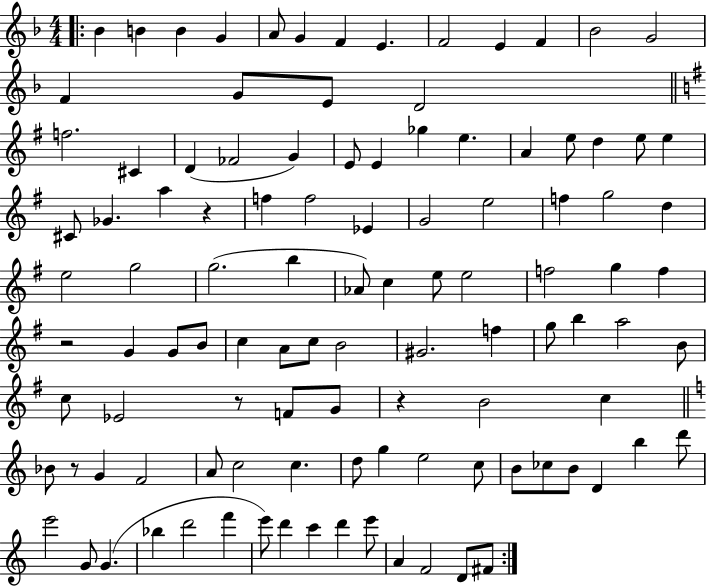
X:1
T:
M:4/4
L:1/8
K:F
|: B2 =B2 =B2 G2 | A G2 F2 E3 | F4 E2 F2 | B4 G4 |
F2 G E D4 ||
K:G
=f6 ^C2 | (D2 _F4 G2) | E E2 _g2 e3 | A2 e d2 e e2 |
^C _G3 a2 z2 | =f2 =f4 _E2 | G4 e4 | =f2 g4 d2 |
e4 g4 | (g6 b2 | _A) c2 e e4 | =f4 g2 =f2 |
z4 G2 G B | c2 A c B4 | ^G6 =f2 | g b2 a4 B |
c _E4 z =F G | z2 B4 c2 ||
K:C
_B z G2 F4 | A c4 c3 | d g2 e4 c | B _c B D2 b2 d' |
e'4 G (G3 | _b2 d'4 f'2 | e') d'2 c'2 d'2 e' | A2 F4 D ^F :|